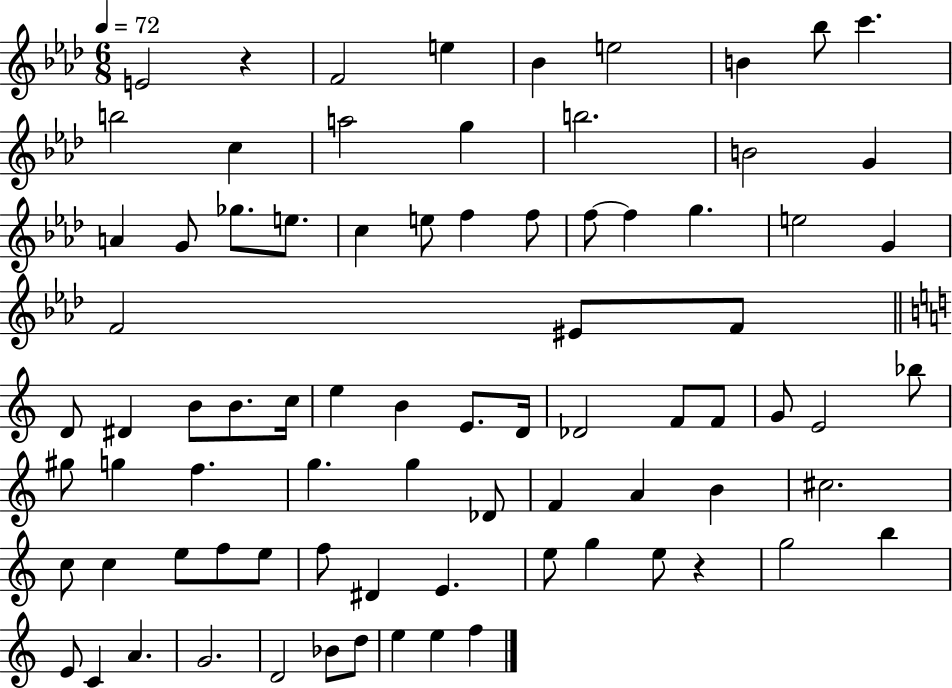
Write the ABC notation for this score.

X:1
T:
M:6/8
L:1/8
Q:1/4=72
K:Ab
=E4 z2 | F4 =e2 | B2 =e4 | =B2 _b c'3 |
=b4 c2 | =a4 g2 | =b6 | =B4 G2 |
=A2 G _g3/2 =e3/2 | c2 =e f2 f | f- f2 g3 | =e4 G2 |
F4 ^E F ||
K:C
D ^D2 B B3/2 c/2 | e2 B2 E3/2 D/2 | _D4 F F | G E4 _b |
^g =g2 f3 | g3 g2 _D | F2 A2 B2 | ^c6 |
c c2 e f e | f ^D2 E3 | e g2 e z2 | g4 b2 |
E C2 A3 | G6 | D4 _B d | e2 e2 f2 |]